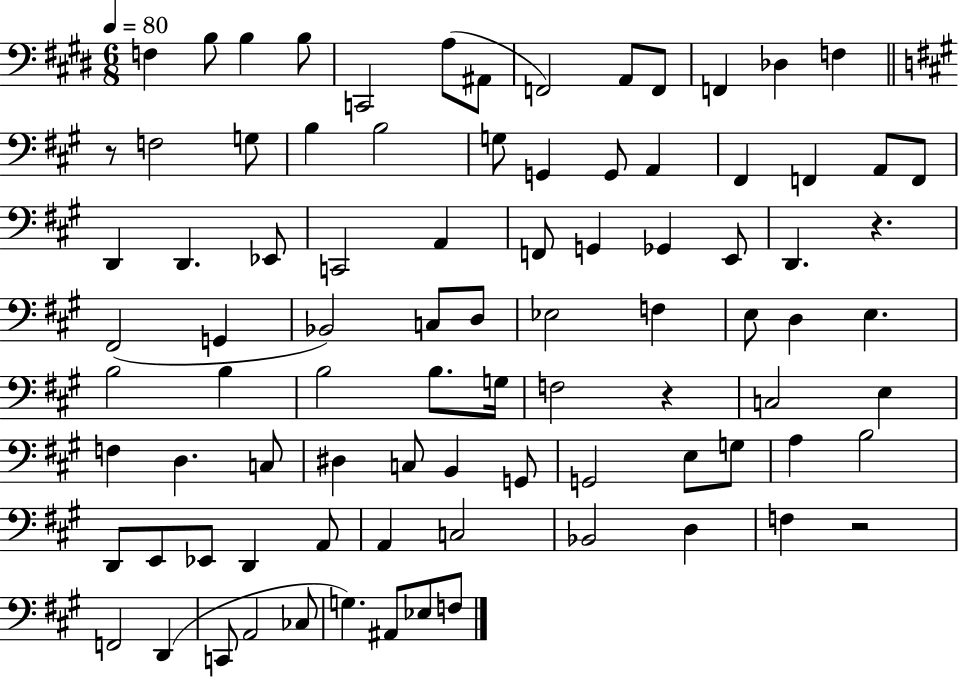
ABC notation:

X:1
T:
M:6/8
L:1/8
Q:1/4=80
K:E clef=bass
=F,2 B, B,2 B, | =C,,4 (A, ^A,, | =F,,4) A,, =F,, | =F,,2 _D,2 =F,2 ||
K:A clef=bass
z =F,4 =G, | B,2 B,4 | =G, =G,,2 =G,, A,,2 | F,,2 =F,,2 A,, =F,, |
D,,2 D,,3 _E,, | =C,,4 A,,2 | =F,, =G,,2 _G,,2 E,, | D,,3 z3 |
(F,,4 =G,,2 | _B,,4) =C, D, | _E,4 =F,2 | E, D,2 E,3 |
B,4 B,2 | B,4 B,3/2 =G,/2 | =F,4 z2 | =C,4 E,2 |
=F,2 D,3 =C, | ^D,2 =C, B,,2 =G,, | =G,,4 E, =G, | A,2 B,4 |
D,, E,, _E,, D,,2 A,, | A,,2 =C,4 | _B,,4 D,2 | =F,2 z4 |
=F,,4 (D,,2 | =C,, A,,4 _C, | =G,3) ^A,, _E, =F, |]